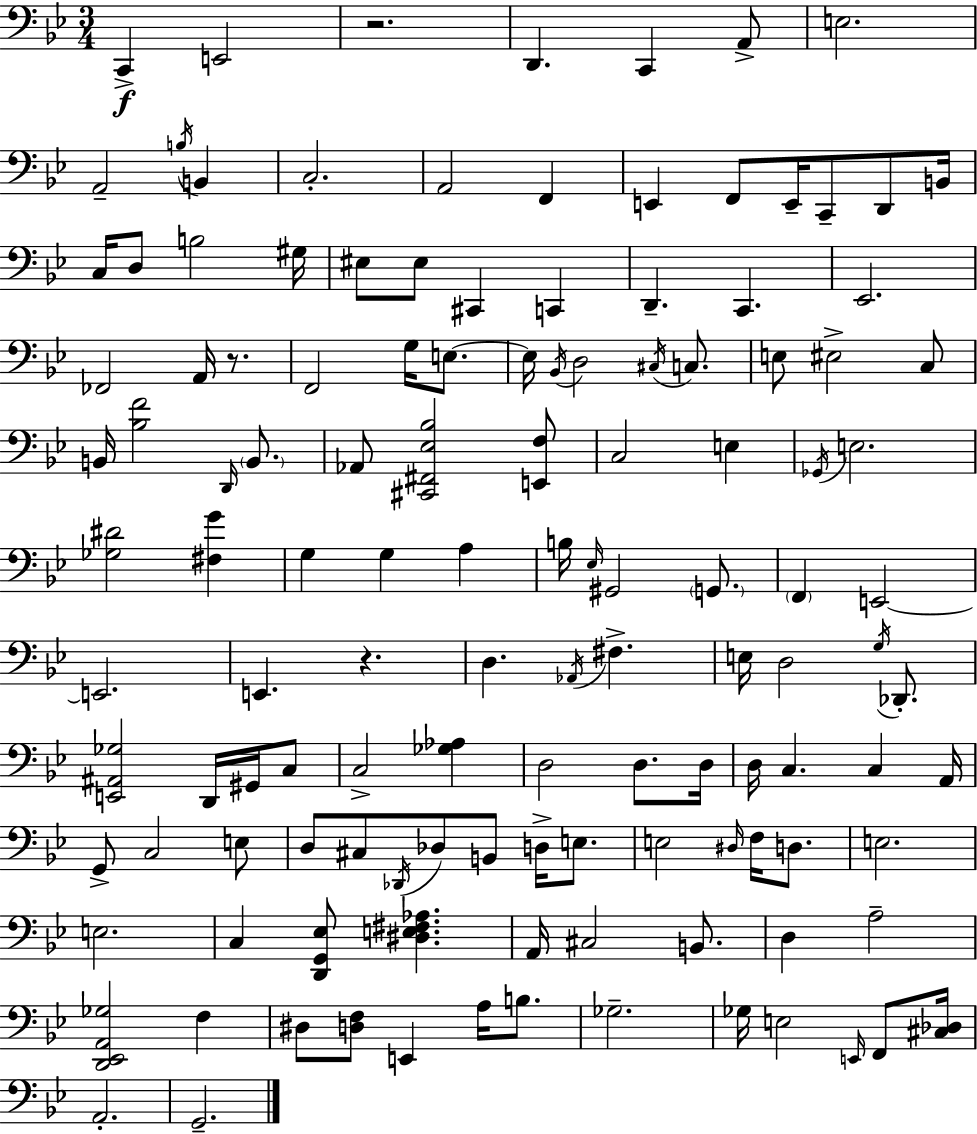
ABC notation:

X:1
T:
M:3/4
L:1/8
K:Bb clef=bass
!f!!accent!C,,2 =E,,4 | z6 | D,,3 C,,2 !accent!A,, | =E,6 |
!tenuto!A,,4 {/=B,/2} =B,,2 | .C,6 | A,,4 F,,2 | =E,,2 F,, !tenuto!=E,,/2 !tenuto!C,, D,, =B,,/2 |
C,/2 D, =B,4 ^G,/2 | ^E, ^E, ^C,,2 =C,,2 | !tenuto!D,,3 C,,3 | E,,6 |
_F,,4 A,,/2 z3/2 | F,,4 G,/2 =E,3/2- | =E,/2 {/B,,/2} D,4 {/^C,/2} =C,3/2 | =E, !accent!^E,4 C, |
=B,,/2 [_B,F]4 {D,,/2} =B,,3/2 | _A,, [^C,,^F,,E,B,]4 [=E,,=F,] | C,4 =E,2 | {/_G,,/2} =E,6 |
[_G,^D]4 [^F,=G]2 | G,2 G,2 A,2 | =B,/2 {E,/2} ^G,,4 =G,,3/2 | F,,2 =E,,4- |
=E,,6 | =E,,3 z3 | D,3 {/_A,,/2} !accent!^F,3 | =E,/2 D,4 {/G,/2} ._D,,3/2 |
[=E,,^A,,_G,]4 D,,/2 ^G,,/2 C, | !accent!C,4 [_G,_A,]2 | D,4 D,3/2 D,/2 | D,/2 C,3 C,2 A,,/2 |
!accent!G,, C,4 =E, | D, ^C, {/_D,,/2} _D, =B,, !accent!=D,/2 =E,3/2 | =E,4 {^D,/2} F,/2 =D,3/2 | =E,6 |
=E,6 | C,2 [D,,G,,E,] [^D,=E,^F,_A,]3 | A,,/2 ^C,4 =B,,3/2 | D,2 !tenuto!A,4 |
[D,,E,,A,,_G,]4 F,2 | ^D, [=D,F,] =E,,2 A,/2 =B,3/2 | !tenuto!_G,6 | _G,/2 =E,4 {=E,,/2} F,, [^C,_D,]/2 |
.A,,6 | !tenuto!G,,6 |]